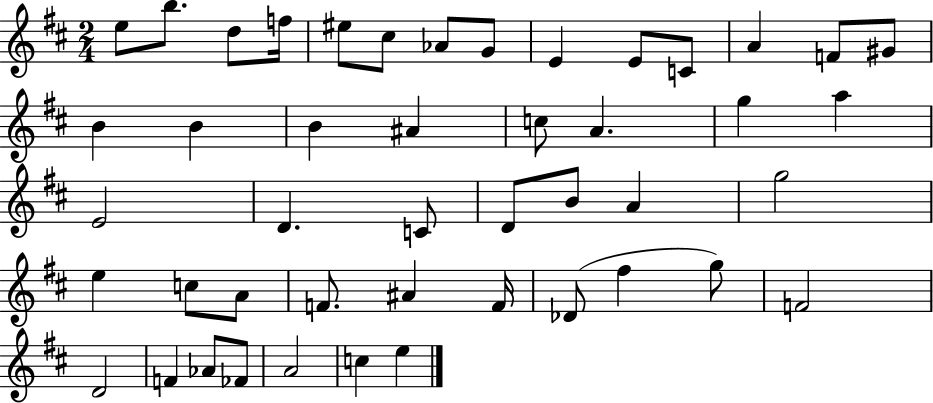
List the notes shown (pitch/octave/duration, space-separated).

E5/e B5/e. D5/e F5/s E#5/e C#5/e Ab4/e G4/e E4/q E4/e C4/e A4/q F4/e G#4/e B4/q B4/q B4/q A#4/q C5/e A4/q. G5/q A5/q E4/h D4/q. C4/e D4/e B4/e A4/q G5/h E5/q C5/e A4/e F4/e. A#4/q F4/s Db4/e F#5/q G5/e F4/h D4/h F4/q Ab4/e Fb4/e A4/h C5/q E5/q